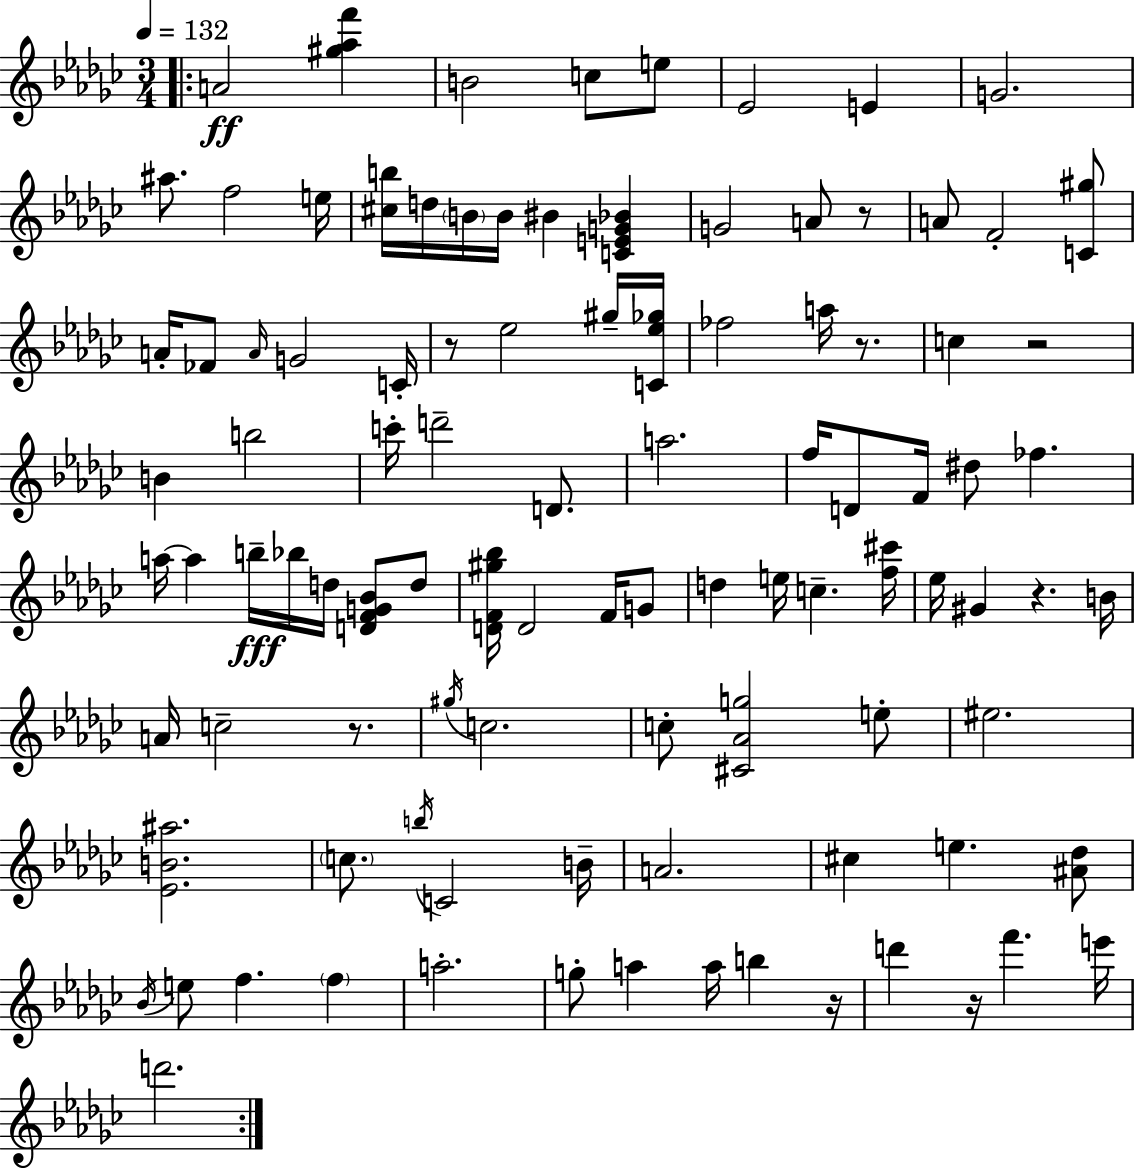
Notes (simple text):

A4/h [G#5,Ab5,F6]/q B4/h C5/e E5/e Eb4/h E4/q G4/h. A#5/e. F5/h E5/s [C#5,B5]/s D5/s B4/s B4/s B#4/q [C4,E4,G4,Bb4]/q G4/h A4/e R/e A4/e F4/h [C4,G#5]/e A4/s Fb4/e {A4/s} G4/h C4/s R/e Eb5/h G#5/s [C4,Eb5,Gb5]/s Fb5/h A5/s R/e. C5/q R/h B4/q B5/h C6/s D6/h D4/e. A5/h. F5/s D4/e F4/s D#5/e Fb5/q. A5/s A5/q B5/s Bb5/s D5/s [D4,F4,G4,Bb4]/e D5/e [D4,F4,G#5,Bb5]/s D4/h F4/s G4/e D5/q E5/s C5/q. [F5,C#6]/s Eb5/s G#4/q R/q. B4/s A4/s C5/h R/e. {G#5/s} C5/h. C5/e [C#4,Ab4,G5]/h E5/e E#5/h. [Eb4,B4,A#5]/h. C5/e. {B5/s} C4/h B4/s A4/h. C#5/q E5/q. [A#4,Db5]/e {Bb4/s} E5/e F5/q. F5/q A5/h. G5/e A5/q A5/s B5/q R/s D6/q R/s F6/q. E6/s D6/h.